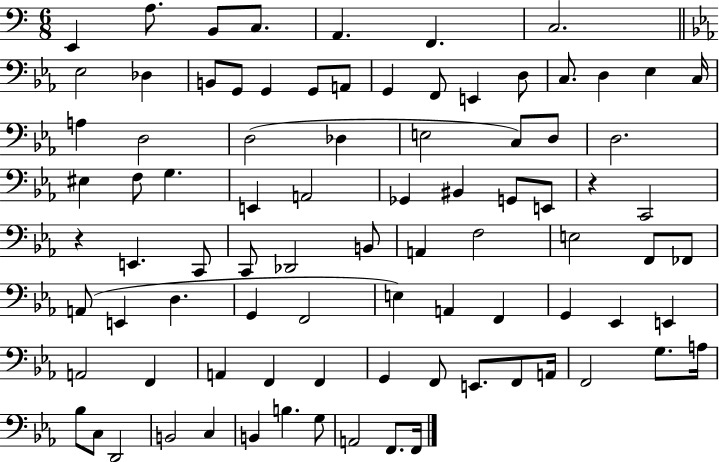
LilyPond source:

{
  \clef bass
  \numericTimeSignature
  \time 6/8
  \key c \major
  e,4 a8. b,8 c8. | a,4. f,4. | c2. | \bar "||" \break \key ees \major ees2 des4 | b,8 g,8 g,4 g,8 a,8 | g,4 f,8 e,4 d8 | c8. d4 ees4 c16 | \break a4 d2 | d2( des4 | e2 c8) d8 | d2. | \break eis4 f8 g4. | e,4 a,2 | ges,4 bis,4 g,8 e,8 | r4 c,2 | \break r4 e,4. c,8 | c,8 des,2 b,8 | a,4 f2 | e2 f,8 fes,8 | \break a,8( e,4 d4. | g,4 f,2 | e4) a,4 f,4 | g,4 ees,4 e,4 | \break a,2 f,4 | a,4 f,4 f,4 | g,4 f,8 e,8. f,8 a,16 | f,2 g8. a16 | \break bes8 c8 d,2 | b,2 c4 | b,4 b4. g8 | a,2 f,8. f,16 | \break \bar "|."
}